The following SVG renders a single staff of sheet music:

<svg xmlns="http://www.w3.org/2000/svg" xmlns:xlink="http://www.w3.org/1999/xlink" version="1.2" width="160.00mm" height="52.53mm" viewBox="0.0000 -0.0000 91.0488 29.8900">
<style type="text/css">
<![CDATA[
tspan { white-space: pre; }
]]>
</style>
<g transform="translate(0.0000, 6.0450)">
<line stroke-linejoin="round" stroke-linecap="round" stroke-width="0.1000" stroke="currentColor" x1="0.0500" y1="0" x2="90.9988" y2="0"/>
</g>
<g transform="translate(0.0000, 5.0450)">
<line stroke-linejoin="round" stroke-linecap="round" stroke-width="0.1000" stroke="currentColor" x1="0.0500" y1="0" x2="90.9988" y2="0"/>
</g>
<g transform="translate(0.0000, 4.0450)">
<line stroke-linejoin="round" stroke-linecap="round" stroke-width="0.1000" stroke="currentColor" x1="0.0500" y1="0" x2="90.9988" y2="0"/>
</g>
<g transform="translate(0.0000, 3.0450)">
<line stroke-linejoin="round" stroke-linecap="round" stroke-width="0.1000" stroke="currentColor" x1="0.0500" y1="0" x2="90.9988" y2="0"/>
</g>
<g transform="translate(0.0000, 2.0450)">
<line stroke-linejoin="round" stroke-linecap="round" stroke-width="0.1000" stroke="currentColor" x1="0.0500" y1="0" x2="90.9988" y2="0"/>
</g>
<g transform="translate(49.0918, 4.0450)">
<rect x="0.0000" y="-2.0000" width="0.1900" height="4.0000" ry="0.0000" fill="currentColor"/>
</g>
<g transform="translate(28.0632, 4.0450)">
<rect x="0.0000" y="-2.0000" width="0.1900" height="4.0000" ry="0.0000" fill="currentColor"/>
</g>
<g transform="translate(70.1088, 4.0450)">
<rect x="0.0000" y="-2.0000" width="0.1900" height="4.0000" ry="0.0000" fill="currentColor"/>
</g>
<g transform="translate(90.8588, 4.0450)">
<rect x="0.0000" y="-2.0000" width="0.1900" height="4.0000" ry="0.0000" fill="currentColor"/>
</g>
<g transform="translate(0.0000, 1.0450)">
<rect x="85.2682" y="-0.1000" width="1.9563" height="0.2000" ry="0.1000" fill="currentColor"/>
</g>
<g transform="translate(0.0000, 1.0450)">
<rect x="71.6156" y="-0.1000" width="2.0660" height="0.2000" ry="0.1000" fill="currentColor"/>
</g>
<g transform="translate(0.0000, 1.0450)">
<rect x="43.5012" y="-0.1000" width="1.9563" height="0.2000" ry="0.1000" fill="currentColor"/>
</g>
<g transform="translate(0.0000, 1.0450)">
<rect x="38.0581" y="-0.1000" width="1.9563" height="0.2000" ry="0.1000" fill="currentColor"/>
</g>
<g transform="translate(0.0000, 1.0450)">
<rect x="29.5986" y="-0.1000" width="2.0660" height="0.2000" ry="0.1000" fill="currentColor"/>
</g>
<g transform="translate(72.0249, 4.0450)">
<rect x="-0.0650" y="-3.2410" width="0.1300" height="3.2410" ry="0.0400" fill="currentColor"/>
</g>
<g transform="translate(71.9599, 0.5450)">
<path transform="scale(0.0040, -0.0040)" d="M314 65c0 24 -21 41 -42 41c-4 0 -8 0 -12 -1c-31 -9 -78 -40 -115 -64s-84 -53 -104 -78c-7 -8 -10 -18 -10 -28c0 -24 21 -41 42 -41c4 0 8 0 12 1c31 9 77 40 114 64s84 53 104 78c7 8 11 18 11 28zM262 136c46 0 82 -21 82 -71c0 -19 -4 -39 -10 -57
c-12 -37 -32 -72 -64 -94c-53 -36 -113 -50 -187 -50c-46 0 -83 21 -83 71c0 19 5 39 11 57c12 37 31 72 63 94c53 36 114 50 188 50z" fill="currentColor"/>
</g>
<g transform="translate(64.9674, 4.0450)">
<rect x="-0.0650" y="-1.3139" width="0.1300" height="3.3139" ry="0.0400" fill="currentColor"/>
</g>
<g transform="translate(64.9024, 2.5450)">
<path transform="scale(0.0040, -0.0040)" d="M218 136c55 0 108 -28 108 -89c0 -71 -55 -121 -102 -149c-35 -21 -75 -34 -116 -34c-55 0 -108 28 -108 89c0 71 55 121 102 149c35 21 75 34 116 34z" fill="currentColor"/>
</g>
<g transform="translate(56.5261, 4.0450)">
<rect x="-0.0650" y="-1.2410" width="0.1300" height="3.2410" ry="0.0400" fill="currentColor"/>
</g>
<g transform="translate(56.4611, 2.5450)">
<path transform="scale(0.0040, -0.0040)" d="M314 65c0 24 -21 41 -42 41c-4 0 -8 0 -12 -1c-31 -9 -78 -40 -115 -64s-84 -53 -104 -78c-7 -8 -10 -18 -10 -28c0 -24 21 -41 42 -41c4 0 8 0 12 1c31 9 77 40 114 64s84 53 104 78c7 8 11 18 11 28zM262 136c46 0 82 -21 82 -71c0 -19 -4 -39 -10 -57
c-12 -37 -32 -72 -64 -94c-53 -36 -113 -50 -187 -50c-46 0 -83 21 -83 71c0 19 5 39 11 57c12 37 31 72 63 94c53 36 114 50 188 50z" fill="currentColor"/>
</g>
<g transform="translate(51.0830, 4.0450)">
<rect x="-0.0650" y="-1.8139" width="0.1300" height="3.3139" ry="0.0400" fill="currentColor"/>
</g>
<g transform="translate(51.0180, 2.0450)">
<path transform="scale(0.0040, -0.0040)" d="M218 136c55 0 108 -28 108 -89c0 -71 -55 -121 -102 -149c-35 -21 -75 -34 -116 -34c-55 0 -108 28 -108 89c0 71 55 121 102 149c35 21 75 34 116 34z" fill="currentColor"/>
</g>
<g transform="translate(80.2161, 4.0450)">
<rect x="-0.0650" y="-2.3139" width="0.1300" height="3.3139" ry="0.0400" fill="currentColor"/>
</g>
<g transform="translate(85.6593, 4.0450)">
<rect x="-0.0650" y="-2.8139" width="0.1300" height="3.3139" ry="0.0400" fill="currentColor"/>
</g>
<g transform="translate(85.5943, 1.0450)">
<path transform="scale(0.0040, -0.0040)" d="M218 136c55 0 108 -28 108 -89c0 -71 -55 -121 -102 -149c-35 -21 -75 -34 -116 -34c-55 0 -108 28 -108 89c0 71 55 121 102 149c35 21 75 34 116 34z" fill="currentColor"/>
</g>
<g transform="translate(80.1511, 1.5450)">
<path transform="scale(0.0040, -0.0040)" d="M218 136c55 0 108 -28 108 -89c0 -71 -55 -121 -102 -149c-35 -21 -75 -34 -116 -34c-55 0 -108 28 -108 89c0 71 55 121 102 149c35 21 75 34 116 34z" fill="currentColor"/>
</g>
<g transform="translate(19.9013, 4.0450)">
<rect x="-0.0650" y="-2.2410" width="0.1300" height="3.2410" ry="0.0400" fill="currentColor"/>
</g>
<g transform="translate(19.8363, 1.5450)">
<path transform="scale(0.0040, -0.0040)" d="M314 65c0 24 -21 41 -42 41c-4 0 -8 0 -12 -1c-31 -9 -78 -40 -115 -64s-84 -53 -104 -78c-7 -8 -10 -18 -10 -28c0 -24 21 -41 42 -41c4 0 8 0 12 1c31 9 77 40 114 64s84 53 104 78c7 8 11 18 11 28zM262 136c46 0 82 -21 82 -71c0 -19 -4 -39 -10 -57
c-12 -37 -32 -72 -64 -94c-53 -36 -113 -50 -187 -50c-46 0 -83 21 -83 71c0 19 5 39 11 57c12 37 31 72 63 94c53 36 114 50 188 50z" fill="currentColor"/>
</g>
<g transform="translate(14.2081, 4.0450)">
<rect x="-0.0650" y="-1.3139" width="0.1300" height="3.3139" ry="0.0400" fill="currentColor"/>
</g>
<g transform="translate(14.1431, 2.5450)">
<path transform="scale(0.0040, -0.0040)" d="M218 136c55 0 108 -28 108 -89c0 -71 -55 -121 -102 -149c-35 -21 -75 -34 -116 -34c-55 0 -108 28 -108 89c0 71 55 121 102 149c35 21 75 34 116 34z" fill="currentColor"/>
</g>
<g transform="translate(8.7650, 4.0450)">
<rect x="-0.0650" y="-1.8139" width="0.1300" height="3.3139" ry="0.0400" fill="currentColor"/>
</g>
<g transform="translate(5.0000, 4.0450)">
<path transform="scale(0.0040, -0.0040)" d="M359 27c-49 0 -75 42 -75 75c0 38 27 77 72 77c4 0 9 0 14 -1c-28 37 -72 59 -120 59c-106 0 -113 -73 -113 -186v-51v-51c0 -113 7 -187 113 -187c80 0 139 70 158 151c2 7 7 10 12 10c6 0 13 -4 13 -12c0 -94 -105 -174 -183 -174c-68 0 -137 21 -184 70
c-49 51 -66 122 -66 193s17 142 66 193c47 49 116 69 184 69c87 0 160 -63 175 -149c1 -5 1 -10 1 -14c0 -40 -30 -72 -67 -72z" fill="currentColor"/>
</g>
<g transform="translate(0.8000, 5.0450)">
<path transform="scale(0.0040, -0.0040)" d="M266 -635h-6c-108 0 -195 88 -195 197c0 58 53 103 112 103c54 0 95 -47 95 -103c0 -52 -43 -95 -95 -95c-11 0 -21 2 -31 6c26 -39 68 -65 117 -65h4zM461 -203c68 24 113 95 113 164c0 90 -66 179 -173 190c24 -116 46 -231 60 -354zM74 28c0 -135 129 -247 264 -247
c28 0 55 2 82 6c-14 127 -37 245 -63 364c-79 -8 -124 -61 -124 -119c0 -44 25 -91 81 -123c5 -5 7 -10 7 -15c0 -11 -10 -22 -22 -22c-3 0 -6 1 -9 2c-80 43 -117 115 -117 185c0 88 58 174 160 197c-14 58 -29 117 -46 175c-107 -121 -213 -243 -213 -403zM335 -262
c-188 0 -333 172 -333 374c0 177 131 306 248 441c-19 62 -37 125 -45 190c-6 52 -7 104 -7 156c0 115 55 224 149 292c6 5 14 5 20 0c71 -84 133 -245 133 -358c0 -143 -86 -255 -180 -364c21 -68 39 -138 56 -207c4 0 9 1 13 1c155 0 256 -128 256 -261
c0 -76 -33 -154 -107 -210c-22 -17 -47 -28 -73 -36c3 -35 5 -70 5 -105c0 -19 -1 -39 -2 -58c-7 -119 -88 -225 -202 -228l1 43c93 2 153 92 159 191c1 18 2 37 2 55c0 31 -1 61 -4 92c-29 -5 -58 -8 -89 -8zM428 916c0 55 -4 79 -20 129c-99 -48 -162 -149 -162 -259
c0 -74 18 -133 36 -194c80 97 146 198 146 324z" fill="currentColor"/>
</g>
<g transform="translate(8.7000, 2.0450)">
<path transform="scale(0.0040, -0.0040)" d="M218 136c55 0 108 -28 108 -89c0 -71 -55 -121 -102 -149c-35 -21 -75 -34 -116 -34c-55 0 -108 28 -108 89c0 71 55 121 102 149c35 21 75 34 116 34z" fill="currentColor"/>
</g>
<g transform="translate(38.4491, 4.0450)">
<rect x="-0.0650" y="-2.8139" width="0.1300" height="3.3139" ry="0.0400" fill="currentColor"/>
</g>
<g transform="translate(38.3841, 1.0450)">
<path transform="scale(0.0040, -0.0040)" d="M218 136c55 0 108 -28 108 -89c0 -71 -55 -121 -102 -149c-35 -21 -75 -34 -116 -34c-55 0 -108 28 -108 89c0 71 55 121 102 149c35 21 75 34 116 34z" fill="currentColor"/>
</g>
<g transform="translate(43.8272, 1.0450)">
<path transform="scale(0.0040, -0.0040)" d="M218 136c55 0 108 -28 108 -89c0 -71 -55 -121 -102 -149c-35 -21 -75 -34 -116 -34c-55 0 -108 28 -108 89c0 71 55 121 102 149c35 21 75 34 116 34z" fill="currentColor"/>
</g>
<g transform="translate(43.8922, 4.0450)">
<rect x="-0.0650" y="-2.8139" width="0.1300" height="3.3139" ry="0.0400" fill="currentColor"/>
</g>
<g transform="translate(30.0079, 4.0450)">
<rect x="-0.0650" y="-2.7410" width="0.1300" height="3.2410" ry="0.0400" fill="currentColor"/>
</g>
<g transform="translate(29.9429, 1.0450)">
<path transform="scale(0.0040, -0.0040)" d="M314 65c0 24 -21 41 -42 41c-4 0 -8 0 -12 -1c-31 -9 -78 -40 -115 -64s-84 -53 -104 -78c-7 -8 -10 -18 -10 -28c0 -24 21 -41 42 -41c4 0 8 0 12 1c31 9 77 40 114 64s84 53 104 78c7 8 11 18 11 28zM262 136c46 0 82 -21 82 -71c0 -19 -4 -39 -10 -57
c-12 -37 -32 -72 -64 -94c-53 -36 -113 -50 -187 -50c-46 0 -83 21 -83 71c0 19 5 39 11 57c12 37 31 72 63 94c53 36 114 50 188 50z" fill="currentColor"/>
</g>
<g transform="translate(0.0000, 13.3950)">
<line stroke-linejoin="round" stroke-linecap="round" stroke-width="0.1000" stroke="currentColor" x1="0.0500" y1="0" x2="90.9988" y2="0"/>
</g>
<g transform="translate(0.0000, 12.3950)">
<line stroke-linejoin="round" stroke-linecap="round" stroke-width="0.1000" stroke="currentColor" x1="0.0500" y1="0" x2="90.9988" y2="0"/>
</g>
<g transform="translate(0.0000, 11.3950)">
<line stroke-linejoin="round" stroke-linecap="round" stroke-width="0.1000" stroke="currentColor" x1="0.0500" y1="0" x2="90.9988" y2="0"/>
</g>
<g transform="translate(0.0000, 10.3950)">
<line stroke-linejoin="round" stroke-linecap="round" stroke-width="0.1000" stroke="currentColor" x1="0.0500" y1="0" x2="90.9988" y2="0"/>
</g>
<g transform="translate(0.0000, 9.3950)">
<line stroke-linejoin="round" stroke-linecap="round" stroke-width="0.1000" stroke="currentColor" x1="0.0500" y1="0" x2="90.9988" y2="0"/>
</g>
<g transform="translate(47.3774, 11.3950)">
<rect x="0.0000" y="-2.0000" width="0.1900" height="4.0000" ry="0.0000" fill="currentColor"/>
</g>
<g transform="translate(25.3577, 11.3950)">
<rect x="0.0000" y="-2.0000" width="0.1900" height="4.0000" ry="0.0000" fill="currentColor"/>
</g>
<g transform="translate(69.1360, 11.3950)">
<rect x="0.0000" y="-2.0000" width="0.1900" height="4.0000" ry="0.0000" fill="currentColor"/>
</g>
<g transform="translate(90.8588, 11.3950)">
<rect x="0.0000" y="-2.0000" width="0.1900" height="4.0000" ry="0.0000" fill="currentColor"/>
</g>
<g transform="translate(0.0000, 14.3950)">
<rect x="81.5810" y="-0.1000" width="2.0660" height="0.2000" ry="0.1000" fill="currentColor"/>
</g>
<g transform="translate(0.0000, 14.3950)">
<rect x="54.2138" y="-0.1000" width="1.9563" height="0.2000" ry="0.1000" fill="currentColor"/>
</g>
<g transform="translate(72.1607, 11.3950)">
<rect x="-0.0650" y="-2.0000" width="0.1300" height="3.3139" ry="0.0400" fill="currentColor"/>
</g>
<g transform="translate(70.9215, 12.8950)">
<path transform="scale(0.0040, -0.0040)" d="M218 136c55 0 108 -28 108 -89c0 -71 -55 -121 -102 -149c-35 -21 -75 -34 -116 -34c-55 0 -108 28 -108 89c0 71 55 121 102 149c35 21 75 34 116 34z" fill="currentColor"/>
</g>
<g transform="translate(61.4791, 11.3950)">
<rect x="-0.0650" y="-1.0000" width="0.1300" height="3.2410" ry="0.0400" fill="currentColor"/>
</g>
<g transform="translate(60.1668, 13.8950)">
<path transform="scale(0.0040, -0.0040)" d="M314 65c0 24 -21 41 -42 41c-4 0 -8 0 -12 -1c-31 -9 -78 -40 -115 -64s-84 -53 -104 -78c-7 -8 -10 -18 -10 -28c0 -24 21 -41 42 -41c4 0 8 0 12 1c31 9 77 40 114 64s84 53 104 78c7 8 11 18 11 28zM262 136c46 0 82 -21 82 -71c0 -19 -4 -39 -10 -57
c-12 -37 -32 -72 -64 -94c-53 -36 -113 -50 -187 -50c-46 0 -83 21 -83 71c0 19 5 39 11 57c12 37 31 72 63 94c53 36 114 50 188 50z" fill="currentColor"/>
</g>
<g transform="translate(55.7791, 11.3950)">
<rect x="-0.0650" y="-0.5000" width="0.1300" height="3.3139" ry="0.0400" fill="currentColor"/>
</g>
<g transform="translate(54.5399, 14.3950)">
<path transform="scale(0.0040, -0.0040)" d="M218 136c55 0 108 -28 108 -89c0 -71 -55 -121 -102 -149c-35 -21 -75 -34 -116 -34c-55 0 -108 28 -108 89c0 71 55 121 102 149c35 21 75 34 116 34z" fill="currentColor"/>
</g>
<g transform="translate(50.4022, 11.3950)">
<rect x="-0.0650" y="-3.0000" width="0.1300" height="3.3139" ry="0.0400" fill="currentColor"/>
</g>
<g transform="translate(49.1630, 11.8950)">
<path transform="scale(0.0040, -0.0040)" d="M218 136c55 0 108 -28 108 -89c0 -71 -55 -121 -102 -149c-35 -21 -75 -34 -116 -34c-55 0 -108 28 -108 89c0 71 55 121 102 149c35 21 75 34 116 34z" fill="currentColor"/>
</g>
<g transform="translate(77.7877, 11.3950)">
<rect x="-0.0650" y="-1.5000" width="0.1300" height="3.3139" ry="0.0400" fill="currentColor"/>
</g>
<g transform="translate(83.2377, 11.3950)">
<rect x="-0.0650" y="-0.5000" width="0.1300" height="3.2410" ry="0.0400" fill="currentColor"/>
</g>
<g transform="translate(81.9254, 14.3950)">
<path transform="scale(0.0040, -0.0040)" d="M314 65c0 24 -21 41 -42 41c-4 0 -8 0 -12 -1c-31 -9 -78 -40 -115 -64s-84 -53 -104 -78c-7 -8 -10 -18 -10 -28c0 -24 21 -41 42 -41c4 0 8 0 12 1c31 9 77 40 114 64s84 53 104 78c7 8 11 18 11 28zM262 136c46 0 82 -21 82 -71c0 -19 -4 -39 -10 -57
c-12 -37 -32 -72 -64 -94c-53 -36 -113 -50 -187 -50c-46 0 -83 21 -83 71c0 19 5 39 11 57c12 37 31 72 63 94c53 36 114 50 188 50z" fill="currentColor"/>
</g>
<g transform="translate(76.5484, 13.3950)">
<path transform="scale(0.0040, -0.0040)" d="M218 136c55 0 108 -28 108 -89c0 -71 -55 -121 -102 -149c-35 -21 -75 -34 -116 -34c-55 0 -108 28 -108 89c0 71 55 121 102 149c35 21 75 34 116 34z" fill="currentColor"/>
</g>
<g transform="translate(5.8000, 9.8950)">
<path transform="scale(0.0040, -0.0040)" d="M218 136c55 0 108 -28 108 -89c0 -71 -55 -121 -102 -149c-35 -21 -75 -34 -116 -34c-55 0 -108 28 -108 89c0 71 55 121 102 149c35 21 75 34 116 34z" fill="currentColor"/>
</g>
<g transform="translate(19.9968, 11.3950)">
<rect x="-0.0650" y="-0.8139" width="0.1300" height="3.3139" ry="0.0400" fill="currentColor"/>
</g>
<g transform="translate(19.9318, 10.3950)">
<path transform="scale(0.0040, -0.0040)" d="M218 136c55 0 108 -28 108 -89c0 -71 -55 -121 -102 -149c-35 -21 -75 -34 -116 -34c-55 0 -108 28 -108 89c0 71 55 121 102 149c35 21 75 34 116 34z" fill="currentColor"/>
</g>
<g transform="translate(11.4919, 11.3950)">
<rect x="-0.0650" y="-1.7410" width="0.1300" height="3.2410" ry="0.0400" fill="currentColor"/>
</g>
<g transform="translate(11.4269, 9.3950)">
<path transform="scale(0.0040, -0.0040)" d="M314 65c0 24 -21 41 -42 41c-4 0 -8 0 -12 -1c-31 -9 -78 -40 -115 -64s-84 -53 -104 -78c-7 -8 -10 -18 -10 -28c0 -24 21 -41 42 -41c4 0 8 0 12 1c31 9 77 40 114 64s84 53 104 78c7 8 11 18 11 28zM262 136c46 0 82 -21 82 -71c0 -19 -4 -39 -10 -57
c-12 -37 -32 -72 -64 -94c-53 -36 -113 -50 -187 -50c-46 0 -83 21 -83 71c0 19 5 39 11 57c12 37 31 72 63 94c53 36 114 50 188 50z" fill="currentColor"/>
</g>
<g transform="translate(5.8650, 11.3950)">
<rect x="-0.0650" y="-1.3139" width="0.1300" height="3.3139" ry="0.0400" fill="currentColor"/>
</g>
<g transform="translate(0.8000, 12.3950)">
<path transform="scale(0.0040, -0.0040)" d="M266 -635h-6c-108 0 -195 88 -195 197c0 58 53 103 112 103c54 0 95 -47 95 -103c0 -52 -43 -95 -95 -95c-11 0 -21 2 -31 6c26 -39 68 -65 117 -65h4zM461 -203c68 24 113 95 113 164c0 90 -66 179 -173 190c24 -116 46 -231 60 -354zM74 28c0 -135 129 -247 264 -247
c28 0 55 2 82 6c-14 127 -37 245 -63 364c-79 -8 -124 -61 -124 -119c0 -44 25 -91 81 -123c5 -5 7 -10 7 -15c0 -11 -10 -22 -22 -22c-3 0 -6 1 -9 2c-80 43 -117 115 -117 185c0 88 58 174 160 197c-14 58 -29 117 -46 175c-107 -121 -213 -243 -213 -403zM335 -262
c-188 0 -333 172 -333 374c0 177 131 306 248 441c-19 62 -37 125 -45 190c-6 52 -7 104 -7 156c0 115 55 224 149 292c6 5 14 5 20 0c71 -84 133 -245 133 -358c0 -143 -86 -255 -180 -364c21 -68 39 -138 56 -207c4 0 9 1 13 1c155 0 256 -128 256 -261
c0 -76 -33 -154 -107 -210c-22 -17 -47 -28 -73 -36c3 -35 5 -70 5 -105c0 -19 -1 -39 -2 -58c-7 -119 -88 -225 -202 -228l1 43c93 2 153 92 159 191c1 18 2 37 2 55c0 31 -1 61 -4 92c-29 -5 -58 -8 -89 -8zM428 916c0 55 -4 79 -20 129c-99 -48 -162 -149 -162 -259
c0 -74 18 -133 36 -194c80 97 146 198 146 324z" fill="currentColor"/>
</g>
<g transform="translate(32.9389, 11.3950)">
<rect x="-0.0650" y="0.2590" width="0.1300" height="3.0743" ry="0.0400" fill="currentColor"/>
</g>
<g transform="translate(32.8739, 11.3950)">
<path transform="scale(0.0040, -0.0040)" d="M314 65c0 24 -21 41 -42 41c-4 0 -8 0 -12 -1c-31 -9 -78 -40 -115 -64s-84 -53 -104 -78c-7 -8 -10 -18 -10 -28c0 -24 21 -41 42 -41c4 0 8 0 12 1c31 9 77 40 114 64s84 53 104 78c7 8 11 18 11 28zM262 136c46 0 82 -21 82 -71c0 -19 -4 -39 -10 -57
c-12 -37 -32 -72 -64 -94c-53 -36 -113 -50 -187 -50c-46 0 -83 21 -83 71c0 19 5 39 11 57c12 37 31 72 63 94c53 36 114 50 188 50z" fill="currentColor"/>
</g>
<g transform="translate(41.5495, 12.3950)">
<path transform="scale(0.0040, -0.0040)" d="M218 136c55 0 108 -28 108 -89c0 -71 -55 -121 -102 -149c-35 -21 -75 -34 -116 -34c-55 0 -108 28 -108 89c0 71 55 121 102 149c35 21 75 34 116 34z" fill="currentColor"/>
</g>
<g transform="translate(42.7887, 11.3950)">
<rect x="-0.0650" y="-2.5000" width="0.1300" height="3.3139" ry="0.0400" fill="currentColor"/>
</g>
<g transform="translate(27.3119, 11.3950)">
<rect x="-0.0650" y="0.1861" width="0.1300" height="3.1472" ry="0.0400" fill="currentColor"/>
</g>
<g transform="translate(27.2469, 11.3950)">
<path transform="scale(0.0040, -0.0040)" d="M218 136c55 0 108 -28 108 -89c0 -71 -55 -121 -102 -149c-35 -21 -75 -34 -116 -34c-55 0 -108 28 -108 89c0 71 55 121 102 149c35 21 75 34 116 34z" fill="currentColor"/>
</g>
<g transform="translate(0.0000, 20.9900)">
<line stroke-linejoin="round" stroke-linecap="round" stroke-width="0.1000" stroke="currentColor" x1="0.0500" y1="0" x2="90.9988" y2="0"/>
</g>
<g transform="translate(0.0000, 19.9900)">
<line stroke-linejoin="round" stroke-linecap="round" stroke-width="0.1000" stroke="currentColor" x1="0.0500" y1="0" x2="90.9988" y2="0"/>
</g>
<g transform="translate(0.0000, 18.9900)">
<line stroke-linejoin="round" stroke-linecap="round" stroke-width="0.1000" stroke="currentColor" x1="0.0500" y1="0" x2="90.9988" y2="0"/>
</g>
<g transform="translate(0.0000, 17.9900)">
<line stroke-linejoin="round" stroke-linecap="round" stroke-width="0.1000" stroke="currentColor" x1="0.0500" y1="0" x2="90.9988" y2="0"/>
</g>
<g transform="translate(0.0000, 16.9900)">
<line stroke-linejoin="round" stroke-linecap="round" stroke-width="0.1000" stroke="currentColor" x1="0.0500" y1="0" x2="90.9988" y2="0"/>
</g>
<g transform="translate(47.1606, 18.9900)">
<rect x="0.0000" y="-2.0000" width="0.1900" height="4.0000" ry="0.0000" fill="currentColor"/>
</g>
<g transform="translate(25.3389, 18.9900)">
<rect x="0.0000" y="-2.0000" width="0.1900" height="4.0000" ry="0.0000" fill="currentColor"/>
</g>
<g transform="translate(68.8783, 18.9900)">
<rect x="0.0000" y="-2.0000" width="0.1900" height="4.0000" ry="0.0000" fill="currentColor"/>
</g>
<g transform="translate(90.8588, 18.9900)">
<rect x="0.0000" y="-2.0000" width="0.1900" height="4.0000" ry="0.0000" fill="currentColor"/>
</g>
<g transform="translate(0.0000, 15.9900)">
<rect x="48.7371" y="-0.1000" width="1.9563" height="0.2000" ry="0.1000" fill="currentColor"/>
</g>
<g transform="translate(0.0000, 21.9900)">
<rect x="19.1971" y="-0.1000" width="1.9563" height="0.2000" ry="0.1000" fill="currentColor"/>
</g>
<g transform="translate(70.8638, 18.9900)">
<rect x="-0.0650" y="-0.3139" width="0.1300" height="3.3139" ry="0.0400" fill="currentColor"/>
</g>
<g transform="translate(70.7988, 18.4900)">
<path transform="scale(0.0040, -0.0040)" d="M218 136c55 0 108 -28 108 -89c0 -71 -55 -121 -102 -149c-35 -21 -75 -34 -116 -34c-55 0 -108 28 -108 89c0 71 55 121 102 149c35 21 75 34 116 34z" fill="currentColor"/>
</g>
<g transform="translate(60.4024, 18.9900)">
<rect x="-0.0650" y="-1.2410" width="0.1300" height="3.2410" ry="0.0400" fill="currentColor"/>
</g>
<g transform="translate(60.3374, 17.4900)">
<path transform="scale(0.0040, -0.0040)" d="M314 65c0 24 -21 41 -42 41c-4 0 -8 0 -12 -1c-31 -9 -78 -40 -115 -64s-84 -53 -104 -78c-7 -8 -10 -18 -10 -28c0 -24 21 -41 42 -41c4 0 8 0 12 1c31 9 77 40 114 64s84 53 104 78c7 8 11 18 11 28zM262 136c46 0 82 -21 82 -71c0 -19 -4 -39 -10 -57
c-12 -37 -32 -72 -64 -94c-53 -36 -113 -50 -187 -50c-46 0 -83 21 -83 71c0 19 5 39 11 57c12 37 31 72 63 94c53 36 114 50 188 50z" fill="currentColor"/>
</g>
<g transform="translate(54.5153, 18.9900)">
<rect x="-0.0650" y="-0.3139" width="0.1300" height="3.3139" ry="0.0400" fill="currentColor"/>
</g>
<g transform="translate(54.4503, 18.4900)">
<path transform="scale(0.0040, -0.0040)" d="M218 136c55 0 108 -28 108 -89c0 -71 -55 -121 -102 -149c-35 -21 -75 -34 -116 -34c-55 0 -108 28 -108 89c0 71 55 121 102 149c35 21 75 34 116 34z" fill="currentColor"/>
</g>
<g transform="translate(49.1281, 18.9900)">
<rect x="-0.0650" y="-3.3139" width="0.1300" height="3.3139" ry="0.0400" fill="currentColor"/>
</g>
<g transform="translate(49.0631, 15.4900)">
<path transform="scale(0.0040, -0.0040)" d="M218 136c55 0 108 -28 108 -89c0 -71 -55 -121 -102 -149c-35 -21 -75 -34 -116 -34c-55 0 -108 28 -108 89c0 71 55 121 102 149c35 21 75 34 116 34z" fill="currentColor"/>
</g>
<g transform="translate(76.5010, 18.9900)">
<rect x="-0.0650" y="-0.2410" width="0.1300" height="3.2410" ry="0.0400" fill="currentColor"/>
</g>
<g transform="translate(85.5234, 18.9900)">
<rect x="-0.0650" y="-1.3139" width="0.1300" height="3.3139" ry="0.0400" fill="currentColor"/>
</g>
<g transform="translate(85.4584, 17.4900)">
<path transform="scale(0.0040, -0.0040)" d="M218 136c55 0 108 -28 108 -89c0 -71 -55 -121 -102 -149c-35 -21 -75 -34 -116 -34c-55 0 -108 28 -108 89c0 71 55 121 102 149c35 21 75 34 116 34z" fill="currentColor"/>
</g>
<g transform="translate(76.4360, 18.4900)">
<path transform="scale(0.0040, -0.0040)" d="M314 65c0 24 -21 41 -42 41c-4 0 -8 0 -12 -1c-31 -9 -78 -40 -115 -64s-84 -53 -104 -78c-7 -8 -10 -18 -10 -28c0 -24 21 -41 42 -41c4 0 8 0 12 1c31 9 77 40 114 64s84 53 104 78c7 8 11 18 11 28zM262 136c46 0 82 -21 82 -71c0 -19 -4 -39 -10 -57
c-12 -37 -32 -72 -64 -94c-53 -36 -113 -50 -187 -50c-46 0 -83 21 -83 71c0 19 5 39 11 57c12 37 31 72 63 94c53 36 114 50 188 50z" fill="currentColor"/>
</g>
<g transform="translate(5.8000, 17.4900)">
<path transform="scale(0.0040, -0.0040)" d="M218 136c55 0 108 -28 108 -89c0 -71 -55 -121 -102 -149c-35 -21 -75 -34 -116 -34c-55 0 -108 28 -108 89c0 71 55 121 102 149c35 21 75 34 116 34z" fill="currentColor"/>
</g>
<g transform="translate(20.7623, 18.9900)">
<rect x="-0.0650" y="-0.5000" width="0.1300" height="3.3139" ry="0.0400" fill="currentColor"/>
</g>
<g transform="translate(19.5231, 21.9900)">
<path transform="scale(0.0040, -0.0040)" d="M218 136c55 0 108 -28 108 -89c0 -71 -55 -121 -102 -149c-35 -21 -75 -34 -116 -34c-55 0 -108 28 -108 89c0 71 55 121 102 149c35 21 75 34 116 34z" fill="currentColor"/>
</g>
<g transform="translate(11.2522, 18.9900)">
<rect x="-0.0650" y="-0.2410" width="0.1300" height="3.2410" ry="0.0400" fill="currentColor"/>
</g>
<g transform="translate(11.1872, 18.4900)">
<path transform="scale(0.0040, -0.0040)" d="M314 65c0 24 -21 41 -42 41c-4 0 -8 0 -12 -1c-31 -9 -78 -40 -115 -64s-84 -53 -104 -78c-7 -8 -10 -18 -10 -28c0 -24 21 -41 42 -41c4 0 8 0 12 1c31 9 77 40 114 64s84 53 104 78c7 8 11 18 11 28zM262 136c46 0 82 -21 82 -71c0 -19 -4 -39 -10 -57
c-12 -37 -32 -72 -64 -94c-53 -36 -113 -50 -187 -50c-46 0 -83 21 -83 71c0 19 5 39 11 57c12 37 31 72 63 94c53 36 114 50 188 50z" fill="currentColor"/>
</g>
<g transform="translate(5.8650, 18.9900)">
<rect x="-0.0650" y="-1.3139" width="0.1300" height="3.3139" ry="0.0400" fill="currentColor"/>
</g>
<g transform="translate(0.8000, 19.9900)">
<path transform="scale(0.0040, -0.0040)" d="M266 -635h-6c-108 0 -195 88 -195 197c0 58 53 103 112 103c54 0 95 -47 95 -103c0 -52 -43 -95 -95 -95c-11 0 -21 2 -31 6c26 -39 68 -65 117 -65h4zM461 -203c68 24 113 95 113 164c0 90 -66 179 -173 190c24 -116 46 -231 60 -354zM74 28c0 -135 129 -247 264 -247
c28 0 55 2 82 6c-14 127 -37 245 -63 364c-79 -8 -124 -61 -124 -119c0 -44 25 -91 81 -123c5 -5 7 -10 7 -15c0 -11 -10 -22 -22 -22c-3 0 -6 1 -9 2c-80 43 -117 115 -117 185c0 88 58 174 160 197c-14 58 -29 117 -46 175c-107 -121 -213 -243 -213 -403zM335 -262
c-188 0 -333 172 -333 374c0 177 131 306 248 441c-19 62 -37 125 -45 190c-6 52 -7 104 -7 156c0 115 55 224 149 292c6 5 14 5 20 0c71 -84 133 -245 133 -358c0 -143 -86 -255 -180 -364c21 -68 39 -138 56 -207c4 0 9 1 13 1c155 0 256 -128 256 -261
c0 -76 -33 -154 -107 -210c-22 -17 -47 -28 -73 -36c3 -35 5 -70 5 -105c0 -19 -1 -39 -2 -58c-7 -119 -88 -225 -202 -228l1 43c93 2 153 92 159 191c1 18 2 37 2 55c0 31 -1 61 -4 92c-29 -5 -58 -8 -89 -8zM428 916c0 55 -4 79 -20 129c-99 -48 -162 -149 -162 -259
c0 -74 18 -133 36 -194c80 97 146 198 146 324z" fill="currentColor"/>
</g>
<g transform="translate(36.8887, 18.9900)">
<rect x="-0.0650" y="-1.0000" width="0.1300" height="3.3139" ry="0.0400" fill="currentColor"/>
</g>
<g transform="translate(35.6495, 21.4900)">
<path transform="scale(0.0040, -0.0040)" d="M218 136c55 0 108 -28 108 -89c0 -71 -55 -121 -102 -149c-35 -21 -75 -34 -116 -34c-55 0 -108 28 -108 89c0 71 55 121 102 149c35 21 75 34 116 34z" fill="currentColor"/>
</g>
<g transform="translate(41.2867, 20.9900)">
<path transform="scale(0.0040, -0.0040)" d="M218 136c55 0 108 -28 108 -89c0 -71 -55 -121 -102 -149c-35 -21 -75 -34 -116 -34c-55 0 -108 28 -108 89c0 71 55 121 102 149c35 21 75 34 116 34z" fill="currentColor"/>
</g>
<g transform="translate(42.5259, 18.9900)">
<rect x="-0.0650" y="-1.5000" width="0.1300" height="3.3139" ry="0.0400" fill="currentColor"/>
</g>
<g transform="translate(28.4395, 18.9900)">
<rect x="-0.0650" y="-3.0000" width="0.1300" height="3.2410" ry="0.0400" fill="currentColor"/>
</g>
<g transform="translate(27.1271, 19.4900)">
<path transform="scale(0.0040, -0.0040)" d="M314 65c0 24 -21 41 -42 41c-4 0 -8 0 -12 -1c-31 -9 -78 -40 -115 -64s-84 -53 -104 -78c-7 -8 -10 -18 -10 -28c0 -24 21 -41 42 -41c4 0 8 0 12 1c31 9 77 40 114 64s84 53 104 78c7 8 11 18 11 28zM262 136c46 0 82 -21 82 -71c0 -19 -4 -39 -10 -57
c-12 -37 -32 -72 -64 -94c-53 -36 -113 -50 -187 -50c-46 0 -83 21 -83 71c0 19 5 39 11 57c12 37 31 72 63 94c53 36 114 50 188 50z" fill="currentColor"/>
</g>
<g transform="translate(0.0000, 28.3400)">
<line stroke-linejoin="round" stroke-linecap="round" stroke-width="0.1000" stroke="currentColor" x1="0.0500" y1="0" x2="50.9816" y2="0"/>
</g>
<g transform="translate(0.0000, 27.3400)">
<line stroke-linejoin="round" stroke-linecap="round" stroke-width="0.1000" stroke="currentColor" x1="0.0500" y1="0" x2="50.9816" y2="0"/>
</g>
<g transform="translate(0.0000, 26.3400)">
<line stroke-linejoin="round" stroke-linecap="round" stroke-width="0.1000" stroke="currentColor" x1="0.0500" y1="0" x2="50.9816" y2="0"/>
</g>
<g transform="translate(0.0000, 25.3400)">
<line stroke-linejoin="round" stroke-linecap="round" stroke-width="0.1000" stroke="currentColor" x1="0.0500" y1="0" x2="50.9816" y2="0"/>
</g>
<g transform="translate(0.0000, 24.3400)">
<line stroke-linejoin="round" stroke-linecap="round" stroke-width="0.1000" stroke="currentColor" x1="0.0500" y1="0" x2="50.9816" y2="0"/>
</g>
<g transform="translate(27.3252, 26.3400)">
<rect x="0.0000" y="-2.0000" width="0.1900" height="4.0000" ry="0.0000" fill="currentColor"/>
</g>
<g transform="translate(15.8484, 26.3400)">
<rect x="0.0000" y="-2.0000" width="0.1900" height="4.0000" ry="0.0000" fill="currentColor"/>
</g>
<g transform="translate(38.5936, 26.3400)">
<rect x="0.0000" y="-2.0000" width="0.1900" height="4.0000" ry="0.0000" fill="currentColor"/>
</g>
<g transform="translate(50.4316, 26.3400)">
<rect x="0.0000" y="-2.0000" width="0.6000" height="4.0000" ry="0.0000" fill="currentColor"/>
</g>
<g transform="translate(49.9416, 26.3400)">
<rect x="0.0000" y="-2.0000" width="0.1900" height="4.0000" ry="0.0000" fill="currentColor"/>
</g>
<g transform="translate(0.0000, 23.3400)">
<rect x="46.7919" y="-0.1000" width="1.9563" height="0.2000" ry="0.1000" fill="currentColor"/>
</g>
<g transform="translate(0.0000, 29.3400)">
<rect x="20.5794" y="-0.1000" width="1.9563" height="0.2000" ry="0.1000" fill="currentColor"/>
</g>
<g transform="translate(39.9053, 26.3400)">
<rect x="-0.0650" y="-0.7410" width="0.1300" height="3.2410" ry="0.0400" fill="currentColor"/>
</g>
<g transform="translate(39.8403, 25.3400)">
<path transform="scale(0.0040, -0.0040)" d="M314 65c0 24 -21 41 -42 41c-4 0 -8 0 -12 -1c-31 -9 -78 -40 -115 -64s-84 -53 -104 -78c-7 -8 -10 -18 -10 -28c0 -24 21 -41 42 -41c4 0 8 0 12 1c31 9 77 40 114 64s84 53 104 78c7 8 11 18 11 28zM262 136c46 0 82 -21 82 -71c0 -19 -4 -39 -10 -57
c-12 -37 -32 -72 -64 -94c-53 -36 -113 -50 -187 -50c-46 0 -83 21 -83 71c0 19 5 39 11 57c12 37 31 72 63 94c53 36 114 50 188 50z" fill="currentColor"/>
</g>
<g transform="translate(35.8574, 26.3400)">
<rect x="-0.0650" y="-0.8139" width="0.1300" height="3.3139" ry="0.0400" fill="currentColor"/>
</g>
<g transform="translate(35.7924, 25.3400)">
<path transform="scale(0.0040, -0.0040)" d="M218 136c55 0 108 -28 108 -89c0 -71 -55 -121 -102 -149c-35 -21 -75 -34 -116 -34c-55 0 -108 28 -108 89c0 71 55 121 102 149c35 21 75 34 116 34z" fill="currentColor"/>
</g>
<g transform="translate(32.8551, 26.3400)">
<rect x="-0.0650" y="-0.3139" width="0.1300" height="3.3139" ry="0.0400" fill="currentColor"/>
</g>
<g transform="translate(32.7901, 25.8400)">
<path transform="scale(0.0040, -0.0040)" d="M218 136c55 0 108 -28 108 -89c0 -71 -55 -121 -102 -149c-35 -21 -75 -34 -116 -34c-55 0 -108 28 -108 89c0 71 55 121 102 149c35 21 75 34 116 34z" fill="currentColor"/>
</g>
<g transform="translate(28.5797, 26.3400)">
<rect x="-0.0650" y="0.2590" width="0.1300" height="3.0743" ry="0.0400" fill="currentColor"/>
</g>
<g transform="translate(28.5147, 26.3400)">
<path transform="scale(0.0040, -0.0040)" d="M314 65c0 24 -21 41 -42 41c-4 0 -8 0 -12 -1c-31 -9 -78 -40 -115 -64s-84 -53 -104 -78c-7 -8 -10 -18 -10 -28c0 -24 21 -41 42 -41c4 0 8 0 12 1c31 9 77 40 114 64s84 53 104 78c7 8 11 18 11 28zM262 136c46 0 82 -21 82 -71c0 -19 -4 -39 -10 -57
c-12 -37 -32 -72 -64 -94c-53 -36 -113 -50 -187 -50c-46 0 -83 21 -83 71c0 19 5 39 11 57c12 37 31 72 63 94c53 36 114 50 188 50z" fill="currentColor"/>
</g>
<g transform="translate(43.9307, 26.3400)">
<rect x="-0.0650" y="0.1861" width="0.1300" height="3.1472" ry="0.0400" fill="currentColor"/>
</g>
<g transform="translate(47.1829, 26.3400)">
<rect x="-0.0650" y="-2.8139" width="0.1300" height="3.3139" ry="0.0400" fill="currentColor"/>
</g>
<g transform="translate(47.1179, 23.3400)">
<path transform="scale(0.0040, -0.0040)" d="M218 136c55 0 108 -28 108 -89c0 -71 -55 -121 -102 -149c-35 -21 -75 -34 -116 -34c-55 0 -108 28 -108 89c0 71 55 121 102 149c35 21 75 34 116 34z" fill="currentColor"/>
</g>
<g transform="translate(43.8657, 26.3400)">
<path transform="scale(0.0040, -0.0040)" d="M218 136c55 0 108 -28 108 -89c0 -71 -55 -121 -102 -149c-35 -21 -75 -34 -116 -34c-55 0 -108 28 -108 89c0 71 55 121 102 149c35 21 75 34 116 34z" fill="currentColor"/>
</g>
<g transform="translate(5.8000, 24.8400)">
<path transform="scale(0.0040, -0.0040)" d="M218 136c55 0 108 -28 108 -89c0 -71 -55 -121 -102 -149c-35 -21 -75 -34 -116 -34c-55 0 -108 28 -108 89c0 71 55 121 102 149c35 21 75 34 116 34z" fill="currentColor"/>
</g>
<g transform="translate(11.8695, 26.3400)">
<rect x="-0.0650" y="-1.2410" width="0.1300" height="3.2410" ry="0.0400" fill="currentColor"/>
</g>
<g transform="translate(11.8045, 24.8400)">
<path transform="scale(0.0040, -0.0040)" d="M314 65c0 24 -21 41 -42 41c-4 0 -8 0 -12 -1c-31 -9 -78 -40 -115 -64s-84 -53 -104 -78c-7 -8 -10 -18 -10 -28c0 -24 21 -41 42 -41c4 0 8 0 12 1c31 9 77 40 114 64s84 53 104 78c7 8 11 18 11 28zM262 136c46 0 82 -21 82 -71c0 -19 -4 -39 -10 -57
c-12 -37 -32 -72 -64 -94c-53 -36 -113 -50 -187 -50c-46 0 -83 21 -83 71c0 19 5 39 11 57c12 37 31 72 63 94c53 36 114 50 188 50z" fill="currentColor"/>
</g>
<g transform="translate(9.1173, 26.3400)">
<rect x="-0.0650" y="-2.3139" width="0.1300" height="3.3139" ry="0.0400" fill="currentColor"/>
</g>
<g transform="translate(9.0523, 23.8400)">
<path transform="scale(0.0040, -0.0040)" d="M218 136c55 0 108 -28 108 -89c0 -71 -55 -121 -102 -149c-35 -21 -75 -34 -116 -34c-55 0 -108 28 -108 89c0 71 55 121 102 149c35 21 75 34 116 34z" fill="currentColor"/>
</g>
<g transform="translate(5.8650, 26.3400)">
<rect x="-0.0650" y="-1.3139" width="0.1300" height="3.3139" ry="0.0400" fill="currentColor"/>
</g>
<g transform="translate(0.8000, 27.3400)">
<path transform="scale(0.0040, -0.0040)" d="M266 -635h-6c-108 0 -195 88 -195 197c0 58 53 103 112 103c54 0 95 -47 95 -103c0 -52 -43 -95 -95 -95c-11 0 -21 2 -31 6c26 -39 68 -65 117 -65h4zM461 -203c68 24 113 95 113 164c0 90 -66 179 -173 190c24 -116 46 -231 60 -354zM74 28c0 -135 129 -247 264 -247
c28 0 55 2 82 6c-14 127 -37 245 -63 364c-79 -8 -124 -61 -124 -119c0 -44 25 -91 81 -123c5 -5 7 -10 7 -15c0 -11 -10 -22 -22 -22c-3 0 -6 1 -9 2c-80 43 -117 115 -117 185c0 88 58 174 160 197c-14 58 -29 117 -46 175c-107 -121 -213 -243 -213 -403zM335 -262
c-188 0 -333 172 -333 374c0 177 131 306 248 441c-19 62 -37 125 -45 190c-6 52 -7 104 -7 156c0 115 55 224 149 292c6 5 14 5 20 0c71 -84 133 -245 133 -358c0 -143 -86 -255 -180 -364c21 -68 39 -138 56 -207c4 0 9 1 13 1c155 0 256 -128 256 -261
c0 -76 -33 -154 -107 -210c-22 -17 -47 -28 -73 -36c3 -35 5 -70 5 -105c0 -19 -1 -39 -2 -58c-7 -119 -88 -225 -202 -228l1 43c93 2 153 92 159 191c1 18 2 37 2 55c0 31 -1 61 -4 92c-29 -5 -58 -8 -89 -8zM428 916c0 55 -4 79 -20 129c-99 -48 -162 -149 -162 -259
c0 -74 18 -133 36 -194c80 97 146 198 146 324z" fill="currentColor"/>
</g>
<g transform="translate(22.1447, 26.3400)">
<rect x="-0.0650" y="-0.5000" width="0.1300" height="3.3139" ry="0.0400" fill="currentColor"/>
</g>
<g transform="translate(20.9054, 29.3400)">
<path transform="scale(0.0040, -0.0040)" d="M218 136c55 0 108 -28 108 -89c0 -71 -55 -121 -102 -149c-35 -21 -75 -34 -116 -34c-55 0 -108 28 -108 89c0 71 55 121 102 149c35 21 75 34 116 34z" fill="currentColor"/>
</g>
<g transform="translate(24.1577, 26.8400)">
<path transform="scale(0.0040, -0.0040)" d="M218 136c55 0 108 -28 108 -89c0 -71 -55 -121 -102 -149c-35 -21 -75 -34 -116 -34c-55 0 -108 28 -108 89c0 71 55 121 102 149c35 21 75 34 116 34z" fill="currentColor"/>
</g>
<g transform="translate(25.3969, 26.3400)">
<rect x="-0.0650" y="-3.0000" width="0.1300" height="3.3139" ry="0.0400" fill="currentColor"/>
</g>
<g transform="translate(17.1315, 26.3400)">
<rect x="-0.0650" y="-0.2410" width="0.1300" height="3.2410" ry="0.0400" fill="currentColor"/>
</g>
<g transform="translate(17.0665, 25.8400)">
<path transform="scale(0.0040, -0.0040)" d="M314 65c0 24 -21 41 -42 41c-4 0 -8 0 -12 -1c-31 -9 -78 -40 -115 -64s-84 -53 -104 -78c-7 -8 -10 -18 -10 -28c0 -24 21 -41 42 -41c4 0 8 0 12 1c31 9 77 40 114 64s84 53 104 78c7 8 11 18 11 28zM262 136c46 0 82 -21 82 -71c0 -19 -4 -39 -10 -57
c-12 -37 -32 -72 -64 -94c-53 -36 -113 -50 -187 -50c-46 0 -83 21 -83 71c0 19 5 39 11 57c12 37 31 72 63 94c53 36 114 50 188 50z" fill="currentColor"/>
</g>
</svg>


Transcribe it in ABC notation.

X:1
T:
M:C
L:1/8
K:C
f2 e2 g4 | a4 a2 a2 | f2 e4 e2 | b4 g2 a2 |
e2 f4 d2 | B2 B4 G2 | A2 C2 D4 | F2 E2 C4 |
e2 c4 C2 | A4 D2 E2 | b2 c2 e4 | c2 c4 e2 |
e2 g2 e4 | c4 C2 A2 | B4 c2 d2 | d4 B2 a2 |]